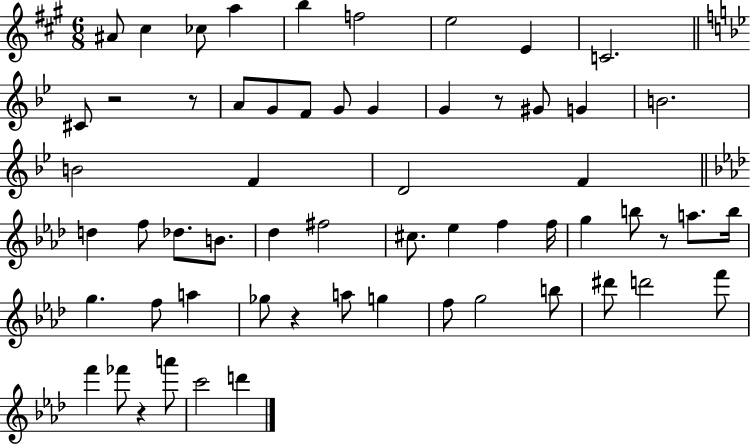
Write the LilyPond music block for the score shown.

{
  \clef treble
  \numericTimeSignature
  \time 6/8
  \key a \major
  ais'8 cis''4 ces''8 a''4 | b''4 f''2 | e''2 e'4 | c'2. | \break \bar "||" \break \key bes \major cis'8 r2 r8 | a'8 g'8 f'8 g'8 g'4 | g'4 r8 gis'8 g'4 | b'2. | \break b'2 f'4 | d'2 f'4 | \bar "||" \break \key f \minor d''4 f''8 des''8. b'8. | des''4 fis''2 | cis''8. ees''4 f''4 f''16 | g''4 b''8 r8 a''8. b''16 | \break g''4. f''8 a''4 | ges''8 r4 a''8 g''4 | f''8 g''2 b''8 | dis'''8 d'''2 f'''8 | \break f'''4 fes'''8 r4 a'''8 | c'''2 d'''4 | \bar "|."
}